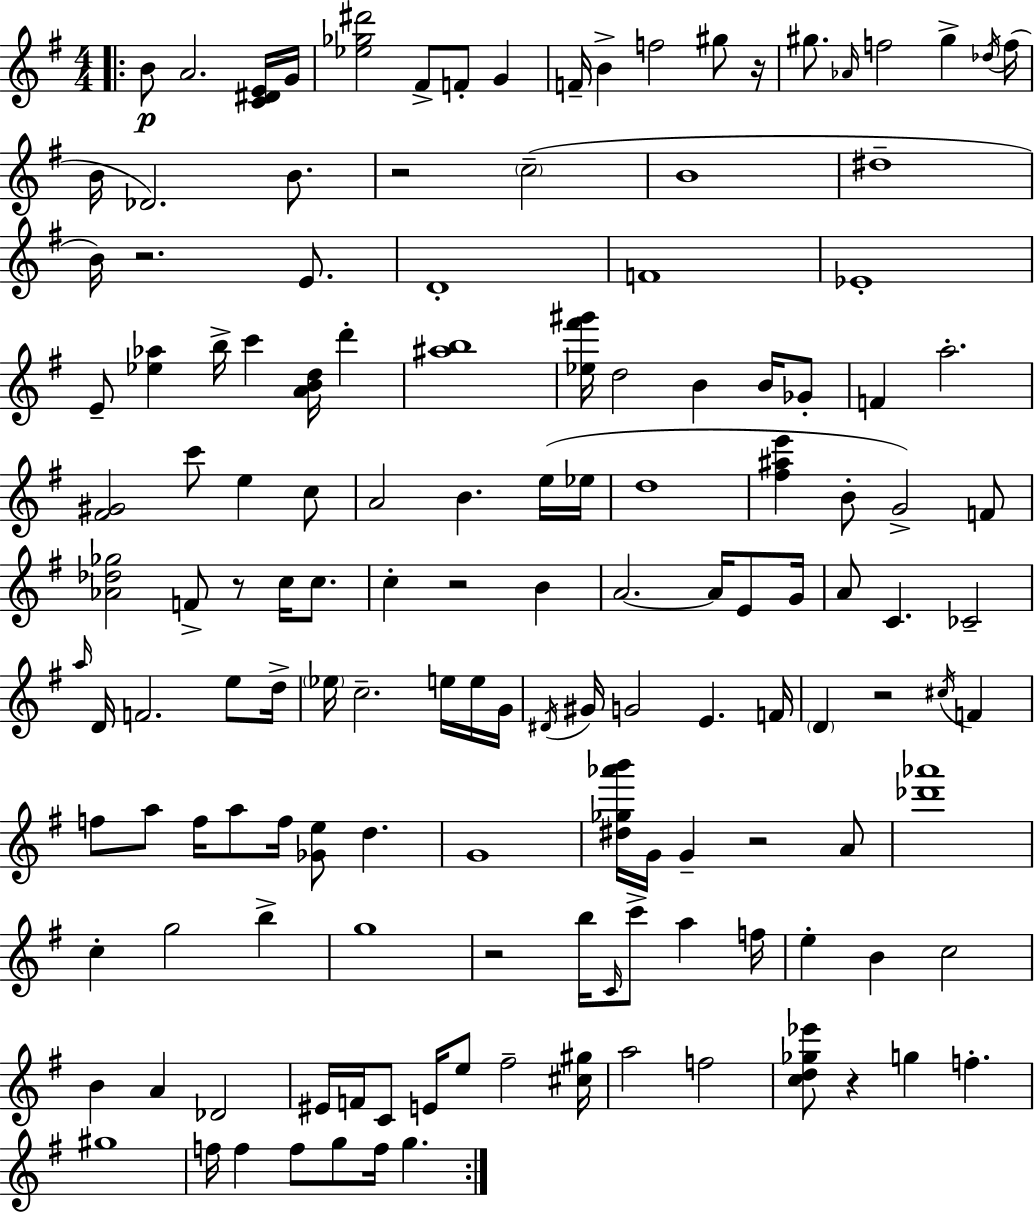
X:1
T:
M:4/4
L:1/8
K:G
|: !p!B A6 [C^DE]/2 G/2 | [_e_g^d']4 !accent!F .=F =G2 | !tenuto!=F/2 !accent!B2 =f4 ^g z/2 | ^g3/2 {_A/2} =f4 !accent!^g2 {/_d/2} (=f/2 |
B/2 _D6) B3/2 | z4 (!tenuto!c4 | B8 | !tenuto!^d8 |
B/2) z6 E3/2 | .D8 | =F8 | ._E8 |
!tenuto!E [_e_a]2 !accent!b/2 c'2 [=ABd]/2 .d'2 | [^ab]8 | [_ef'^g']/2 d4 B2 B/2 ._G | =F2 .a6 |
[F^G]4 c' e2 c | A4 B3 (e/2 _e/2 | d8 | [f^ae']2 .B !accent!G4) =F |
[_A_d_g]4 !accent!=F z c/2 c3/2 | .c2 z4 B2 | A6- A/2 E G/2 | A C3 !tenuto!_C4 |
{a/2} D/2 =F6 e !accent!d/2 | _e/2 !tenuto!c6 =e/2 =e/2 G/2 | {/^D/2} ^G/2 =G4 E3 =F/2 | D2 z4 {/^c/2} =F2 |
=f a =f/2 a =f/2 [_Ge] d3 | G8 | [^d_g_a'b']/2 =G/2 !tenuto!=G2 z4 =A | [_d'_a']8 |
.c2 g4 !accent!b2 | g8 | z4 b/2 {C/2} !accent!c' a2 =f/2 | .e2 B2 c4 |
B2 A2 _D4 | ^E/2 =F/2 C =E/2 =e !tenuto!^f4 [^c^g]/2 | a4 =f4 | [cd_g_e'] z2 =g2 .=f3 |
^g8 | =f/2 =f2 =f g =f/2 g3 :|